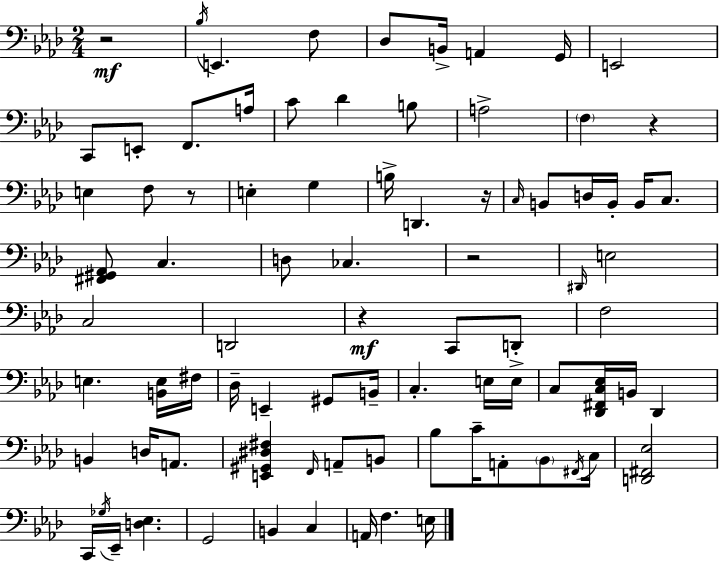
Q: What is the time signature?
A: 2/4